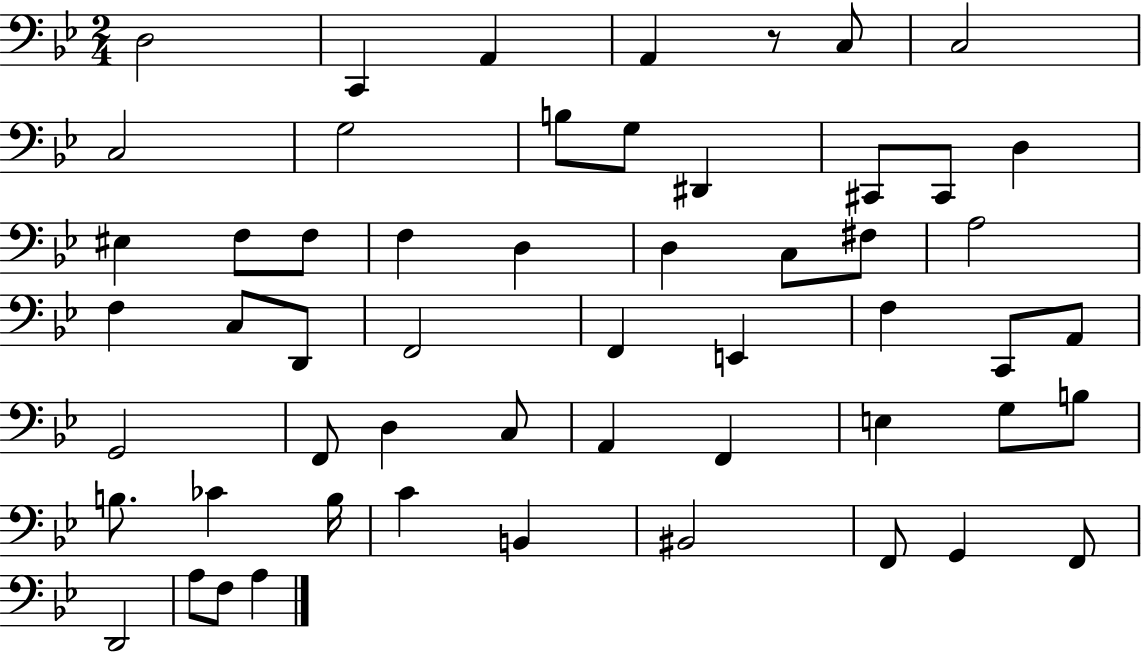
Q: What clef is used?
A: bass